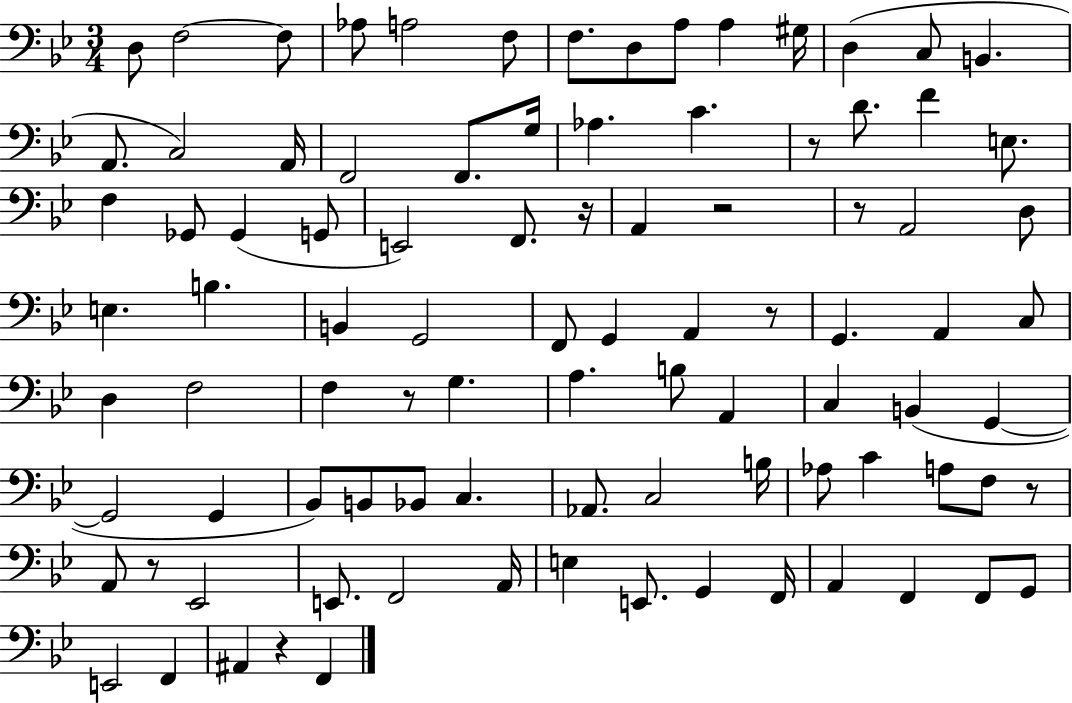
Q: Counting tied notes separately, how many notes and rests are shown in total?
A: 93